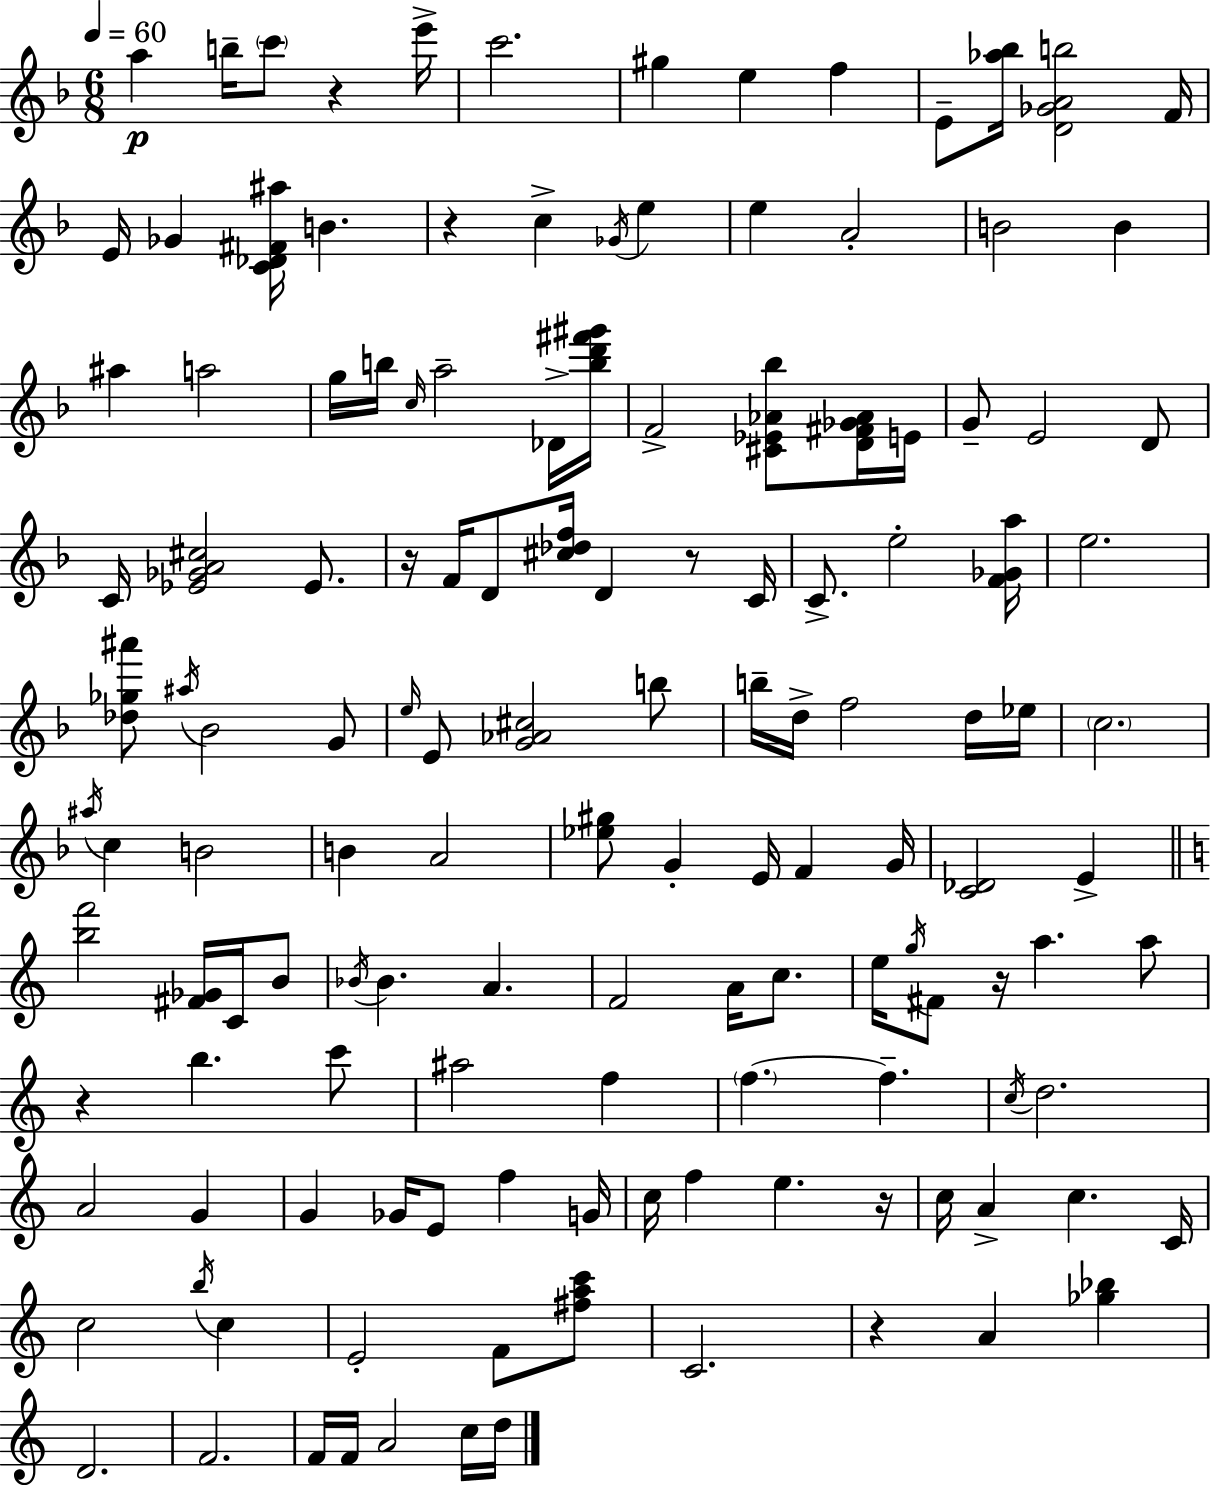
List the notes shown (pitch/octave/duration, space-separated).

A5/q B5/s C6/e R/q E6/s C6/h. G#5/q E5/q F5/q E4/e [Ab5,Bb5]/s [D4,Gb4,A4,B5]/h F4/s E4/s Gb4/q [C4,Db4,F#4,A#5]/s B4/q. R/q C5/q {Gb4/s} E5/q E5/q A4/h B4/h B4/q A#5/q A5/h G5/s B5/s {C5/s} A5/h Db4/s [B5,D6,F#6,G#6]/s F4/h [C#4,Eb4,Ab4,Bb5]/e [D4,F#4,Gb4,Ab4]/s E4/s G4/e E4/h D4/e C4/s [Eb4,Gb4,A4,C#5]/h Eb4/e. R/s F4/s D4/e [C#5,Db5,F5]/s D4/q R/e C4/s C4/e. E5/h [F4,Gb4,A5]/s E5/h. [Db5,Gb5,A#6]/e {A#5/s} Bb4/h G4/e {E5/s} E4/e [G4,Ab4,C#5]/h B5/e B5/s D5/s F5/h D5/s Eb5/s C5/h. {A#5/s} C5/q B4/h B4/q A4/h [Eb5,G#5]/e G4/q E4/s F4/q G4/s [C4,Db4]/h E4/q [B5,F6]/h [F#4,Gb4]/s C4/s B4/e {Bb4/s} Bb4/q. A4/q. F4/h A4/s C5/e. E5/s {G5/s} F#4/e R/s A5/q. A5/e R/q B5/q. C6/e A#5/h F5/q F5/q. F5/q. {C5/s} D5/h. A4/h G4/q G4/q Gb4/s E4/e F5/q G4/s C5/s F5/q E5/q. R/s C5/s A4/q C5/q. C4/s C5/h {B5/s} C5/q E4/h F4/e [F#5,A5,C6]/e C4/h. R/q A4/q [Gb5,Bb5]/q D4/h. F4/h. F4/s F4/s A4/h C5/s D5/s